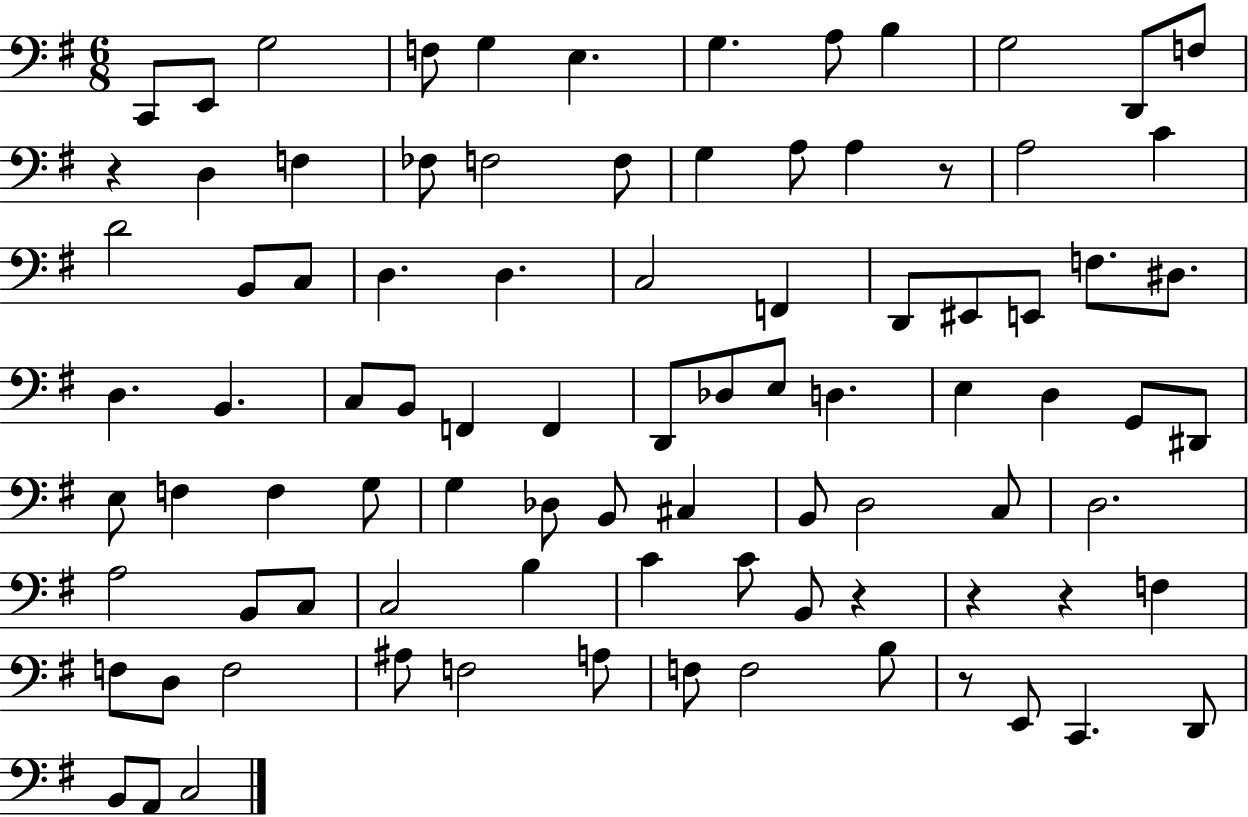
X:1
T:
M:6/8
L:1/8
K:G clef=bass
C,, E,, G,4 | =F, G,2 E,3 | G,3 A, B,2 | G,4 D,, =F, |
z2 D,2 =F,2 | _F, =F,4 =F, | G,2 A, A,2 z | A,4 C2 |
D4 B,, C, | D,3 D,3 | C,4 =F,,2 | D,, ^E,, =E,, =F,3/2 ^D,3/2 |
D,3 B,,3 | C, B,, =F,,2 =F,,2 | D,, _D, E, =D,3 | E,2 D,2 G,, ^D,, |
E, =F,2 =F,2 G, | G,2 _D, B,, ^C,2 | B,, D,4 C, | D,6 |
A,4 B,, C, | C,4 B,2 | C2 C B,, z2 | z2 z2 =F,2 |
=F, D, =F,4 | ^A, =F,4 =A, | =F, =F,4 B, | z E,, C,,3 D,, |
B,, A,, C,4 |]